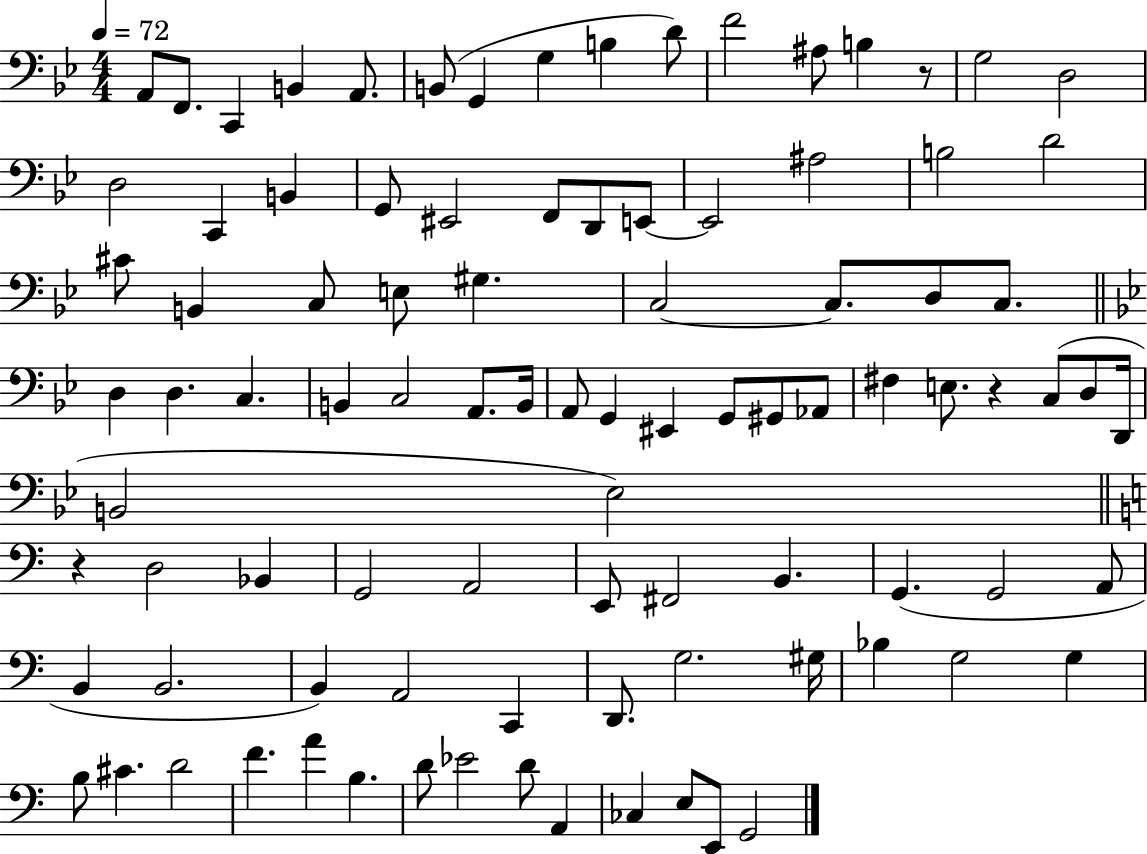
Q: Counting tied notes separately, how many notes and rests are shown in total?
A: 94